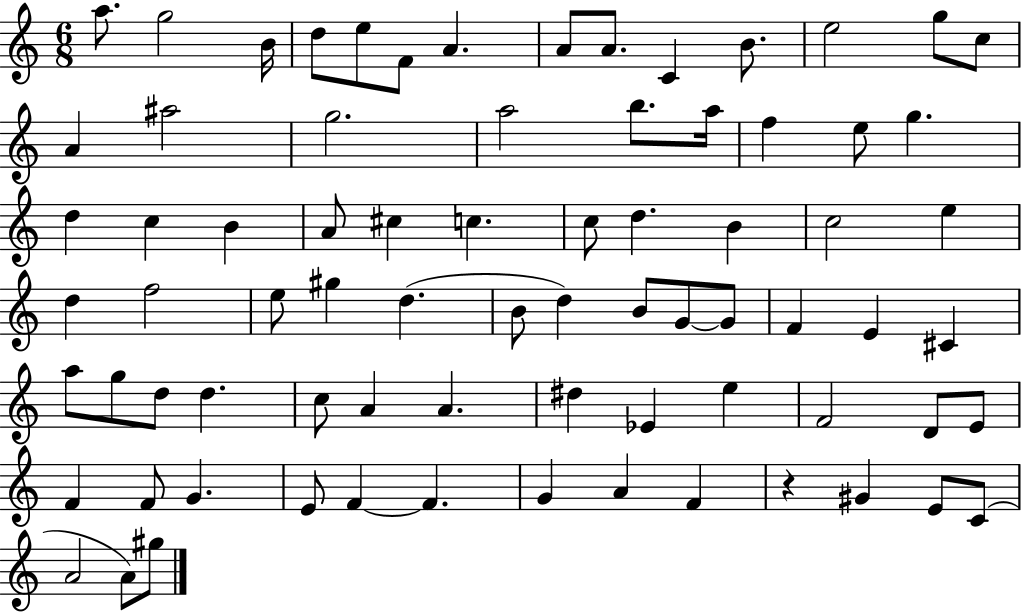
{
  \clef treble
  \numericTimeSignature
  \time 6/8
  \key c \major
  a''8. g''2 b'16 | d''8 e''8 f'8 a'4. | a'8 a'8. c'4 b'8. | e''2 g''8 c''8 | \break a'4 ais''2 | g''2. | a''2 b''8. a''16 | f''4 e''8 g''4. | \break d''4 c''4 b'4 | a'8 cis''4 c''4. | c''8 d''4. b'4 | c''2 e''4 | \break d''4 f''2 | e''8 gis''4 d''4.( | b'8 d''4) b'8 g'8~ g'8 | f'4 e'4 cis'4 | \break a''8 g''8 d''8 d''4. | c''8 a'4 a'4. | dis''4 ees'4 e''4 | f'2 d'8 e'8 | \break f'4 f'8 g'4. | e'8 f'4~ f'4. | g'4 a'4 f'4 | r4 gis'4 e'8 c'8( | \break a'2 a'8) gis''8 | \bar "|."
}